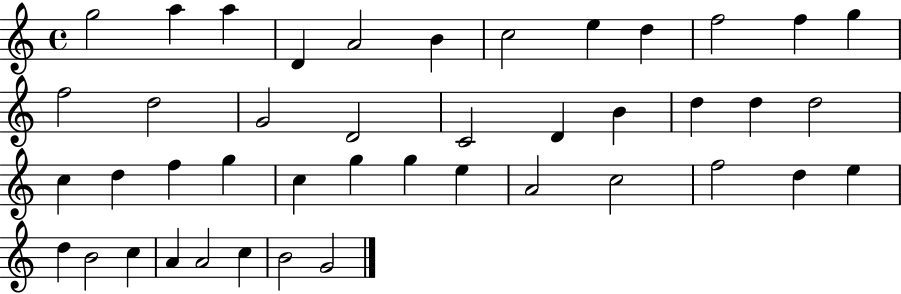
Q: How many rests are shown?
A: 0